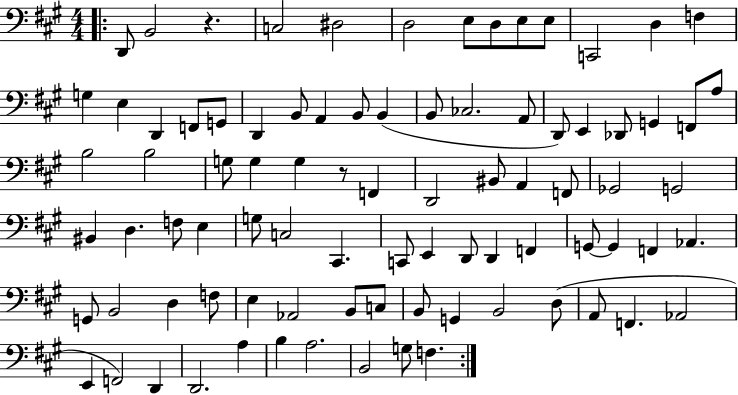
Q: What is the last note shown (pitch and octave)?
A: F3